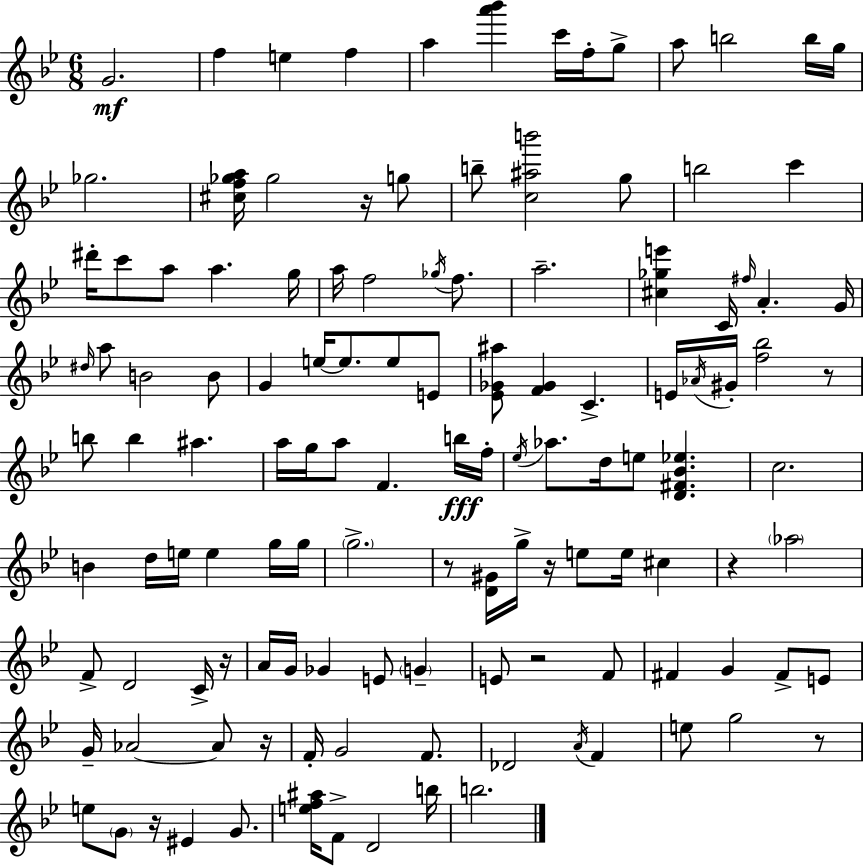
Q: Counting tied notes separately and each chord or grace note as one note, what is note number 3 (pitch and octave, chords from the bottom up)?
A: E5